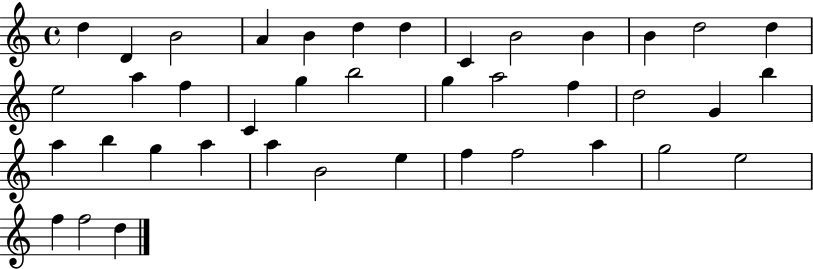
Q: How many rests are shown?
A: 0